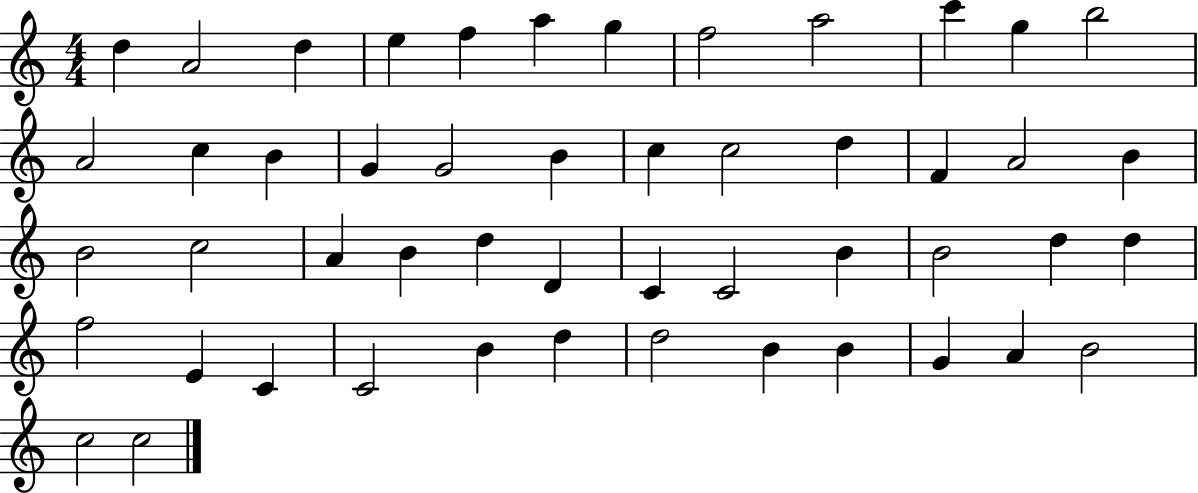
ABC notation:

X:1
T:
M:4/4
L:1/8
K:C
d2 A4 d2 | e2 f2 a2 g2 | f4 a4 | c'2 g2 b4 |
A4 c2 B2 | G2 G4 B2 | c2 c4 d2 | F2 A4 B2 |
B4 c4 | A2 B2 d2 D2 | C2 C4 B2 | B4 d2 d2 |
f4 E2 C2 | C4 B2 d2 | d4 B2 B2 | G2 A2 B4 |
c4 c4 |]